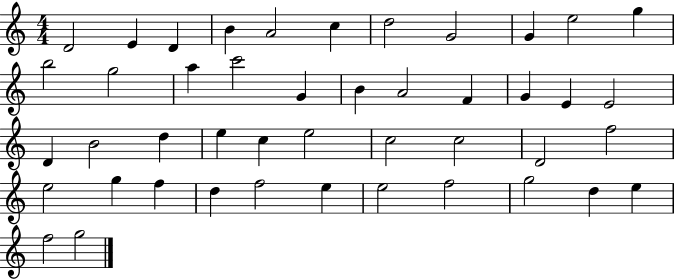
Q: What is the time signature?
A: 4/4